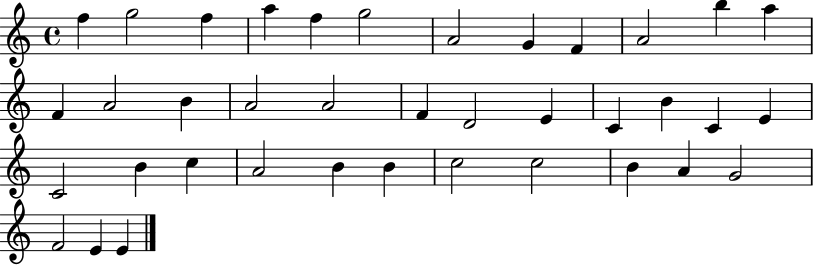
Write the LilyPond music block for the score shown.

{
  \clef treble
  \time 4/4
  \defaultTimeSignature
  \key c \major
  f''4 g''2 f''4 | a''4 f''4 g''2 | a'2 g'4 f'4 | a'2 b''4 a''4 | \break f'4 a'2 b'4 | a'2 a'2 | f'4 d'2 e'4 | c'4 b'4 c'4 e'4 | \break c'2 b'4 c''4 | a'2 b'4 b'4 | c''2 c''2 | b'4 a'4 g'2 | \break f'2 e'4 e'4 | \bar "|."
}